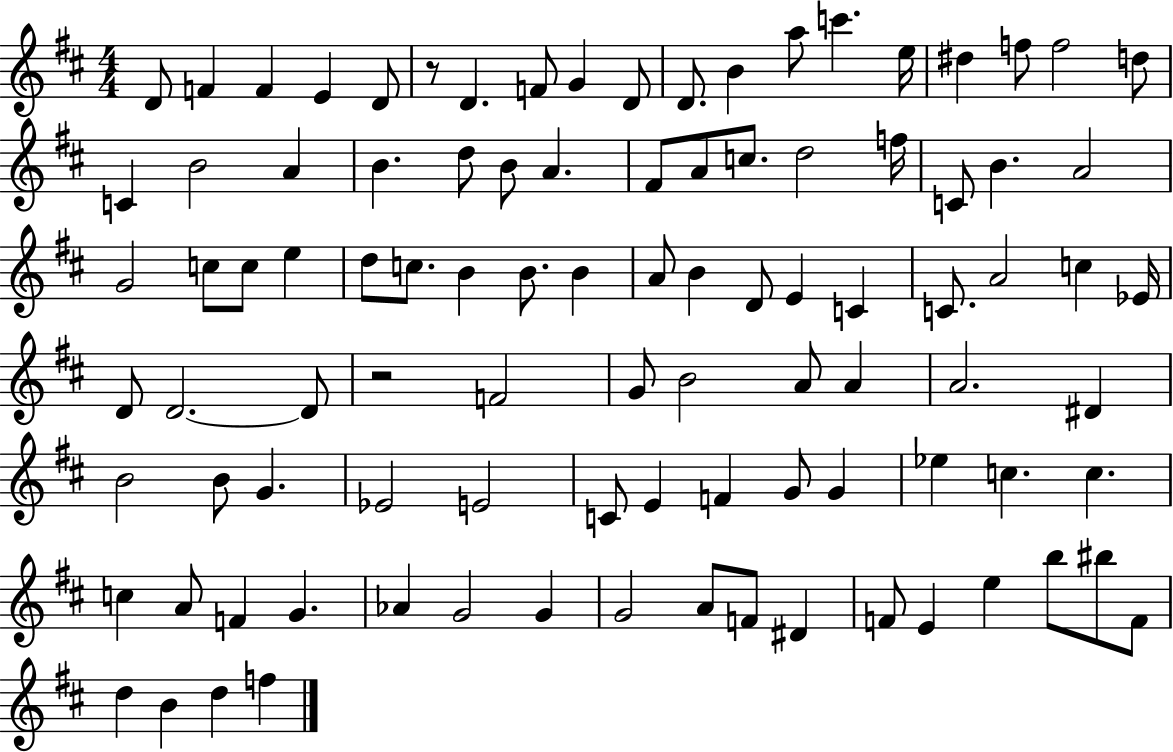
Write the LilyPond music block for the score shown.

{
  \clef treble
  \numericTimeSignature
  \time 4/4
  \key d \major
  d'8 f'4 f'4 e'4 d'8 | r8 d'4. f'8 g'4 d'8 | d'8. b'4 a''8 c'''4. e''16 | dis''4 f''8 f''2 d''8 | \break c'4 b'2 a'4 | b'4. d''8 b'8 a'4. | fis'8 a'8 c''8. d''2 f''16 | c'8 b'4. a'2 | \break g'2 c''8 c''8 e''4 | d''8 c''8. b'4 b'8. b'4 | a'8 b'4 d'8 e'4 c'4 | c'8. a'2 c''4 ees'16 | \break d'8 d'2.~ d'8 | r2 f'2 | g'8 b'2 a'8 a'4 | a'2. dis'4 | \break b'2 b'8 g'4. | ees'2 e'2 | c'8 e'4 f'4 g'8 g'4 | ees''4 c''4. c''4. | \break c''4 a'8 f'4 g'4. | aes'4 g'2 g'4 | g'2 a'8 f'8 dis'4 | f'8 e'4 e''4 b''8 bis''8 f'8 | \break d''4 b'4 d''4 f''4 | \bar "|."
}